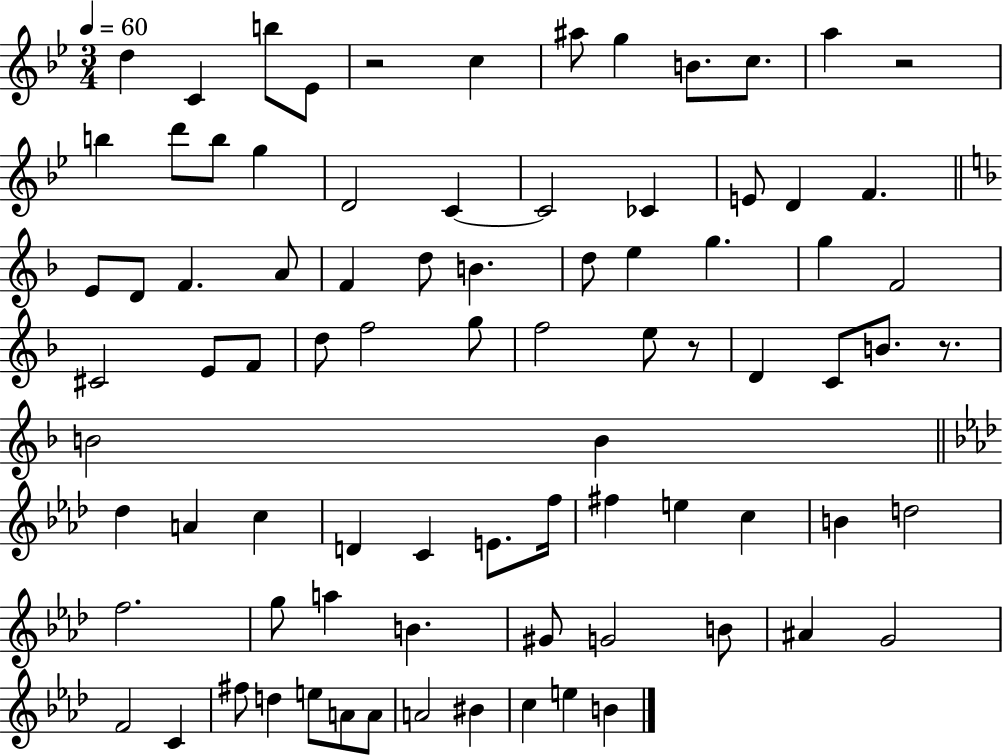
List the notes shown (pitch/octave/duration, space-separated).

D5/q C4/q B5/e Eb4/e R/h C5/q A#5/e G5/q B4/e. C5/e. A5/q R/h B5/q D6/e B5/e G5/q D4/h C4/q C4/h Cb4/q E4/e D4/q F4/q. E4/e D4/e F4/q. A4/e F4/q D5/e B4/q. D5/e E5/q G5/q. G5/q F4/h C#4/h E4/e F4/e D5/e F5/h G5/e F5/h E5/e R/e D4/q C4/e B4/e. R/e. B4/h B4/q Db5/q A4/q C5/q D4/q C4/q E4/e. F5/s F#5/q E5/q C5/q B4/q D5/h F5/h. G5/e A5/q B4/q. G#4/e G4/h B4/e A#4/q G4/h F4/h C4/q F#5/e D5/q E5/e A4/e A4/e A4/h B#4/q C5/q E5/q B4/q